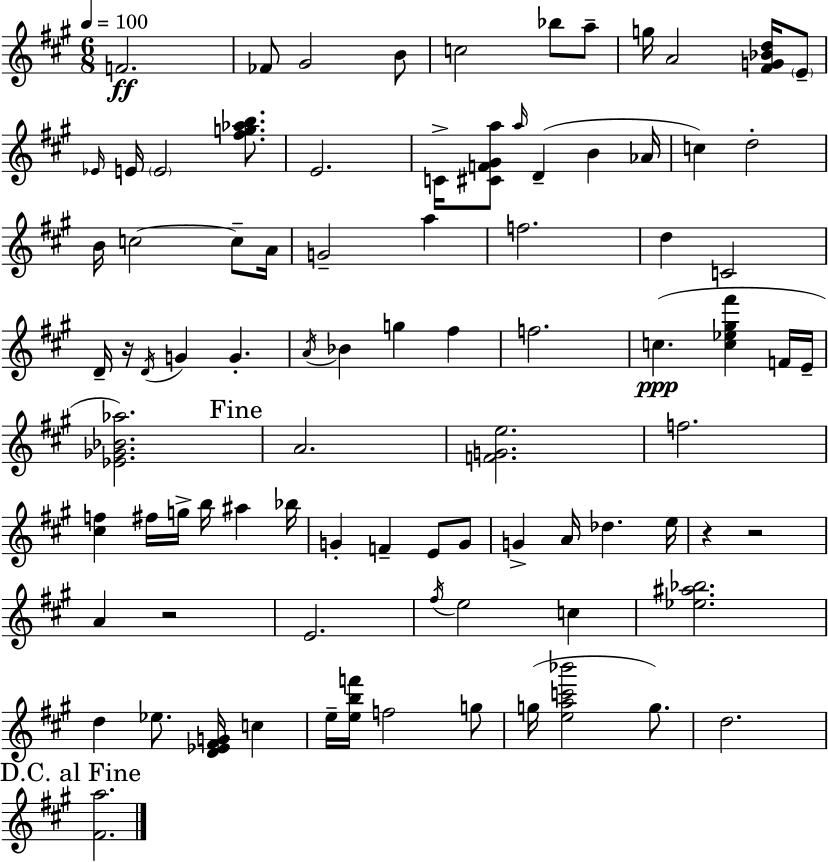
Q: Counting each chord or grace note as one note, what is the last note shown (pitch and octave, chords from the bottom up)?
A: [F#4,A5]